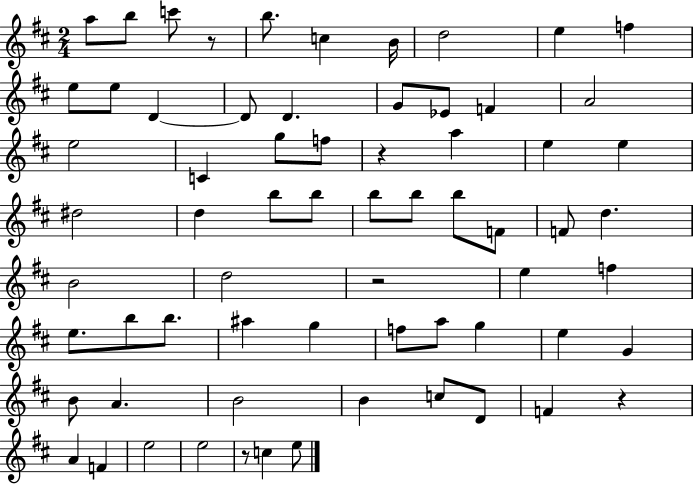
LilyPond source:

{
  \clef treble
  \numericTimeSignature
  \time 2/4
  \key d \major
  a''8 b''8 c'''8 r8 | b''8. c''4 b'16 | d''2 | e''4 f''4 | \break e''8 e''8 d'4~ | d'8 d'4. | g'8 ees'8 f'4 | a'2 | \break e''2 | c'4 g''8 f''8 | r4 a''4 | e''4 e''4 | \break dis''2 | d''4 b''8 b''8 | b''8 b''8 b''8 f'8 | f'8 d''4. | \break b'2 | d''2 | r2 | e''4 f''4 | \break e''8. b''8 b''8. | ais''4 g''4 | f''8 a''8 g''4 | e''4 g'4 | \break b'8 a'4. | b'2 | b'4 c''8 d'8 | f'4 r4 | \break a'4 f'4 | e''2 | e''2 | r8 c''4 e''8 | \break \bar "|."
}